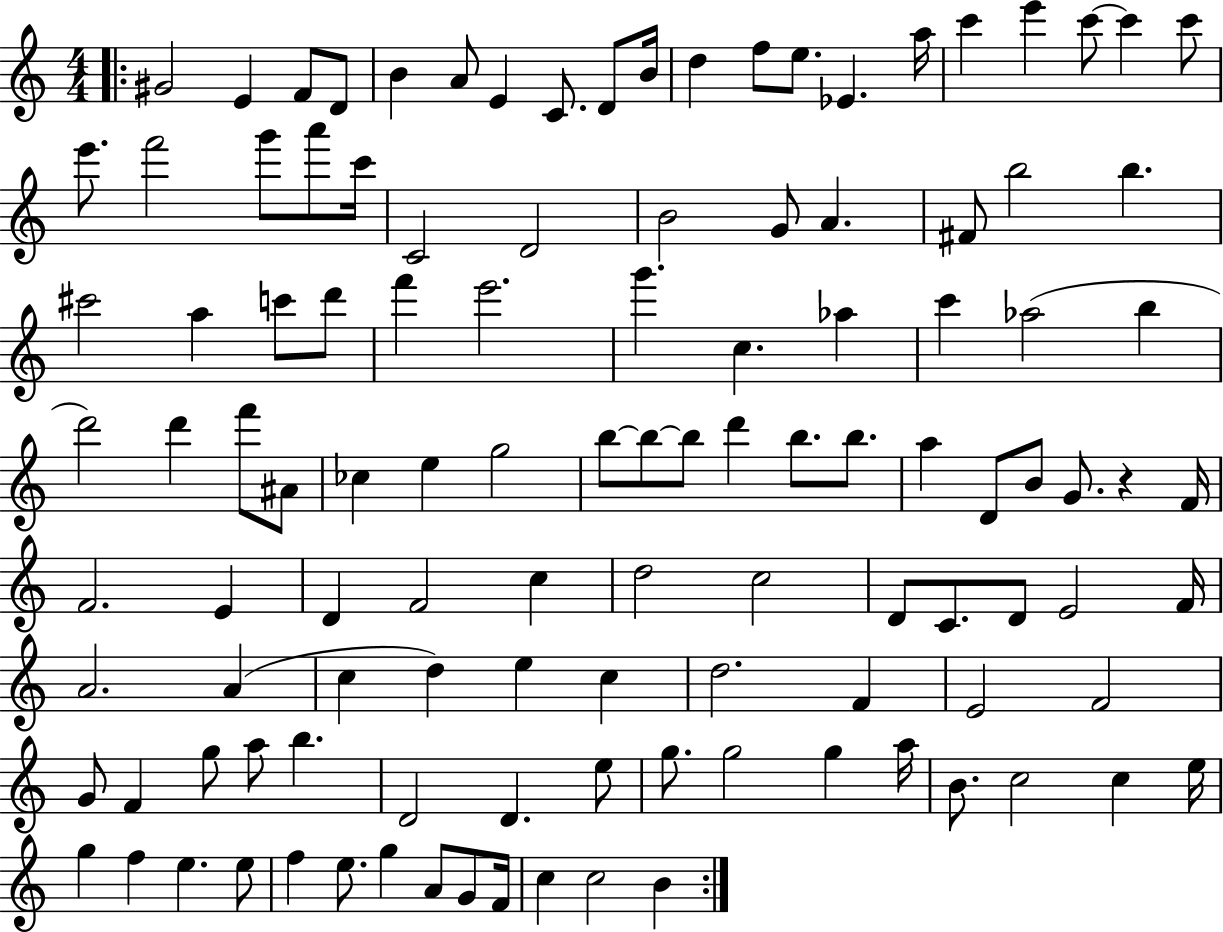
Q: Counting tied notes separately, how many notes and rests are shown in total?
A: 115